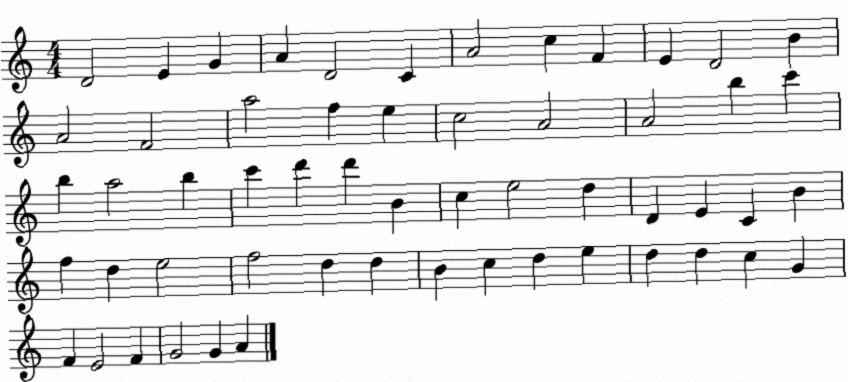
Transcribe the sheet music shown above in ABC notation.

X:1
T:
M:4/4
L:1/8
K:C
D4 E2 G2 | A2 D4 C2 | A4 c2 F2 | E2 D4 B2 |
A4 F4 | a4 f2 e2 | c4 A4 | A4 b2 c'2 |
b2 a4 b2 | c'2 d'2 d'2 B2 | c2 e4 d2 | D2 E2 C2 B2 |
f2 d2 e4 | f4 d2 d2 | B2 c2 d2 e2 | d2 d2 c2 G2 |
F2 E4 F2 | G4 G2 A2 |]